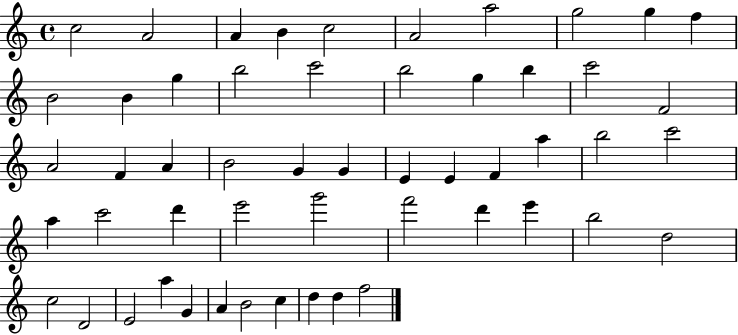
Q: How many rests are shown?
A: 0